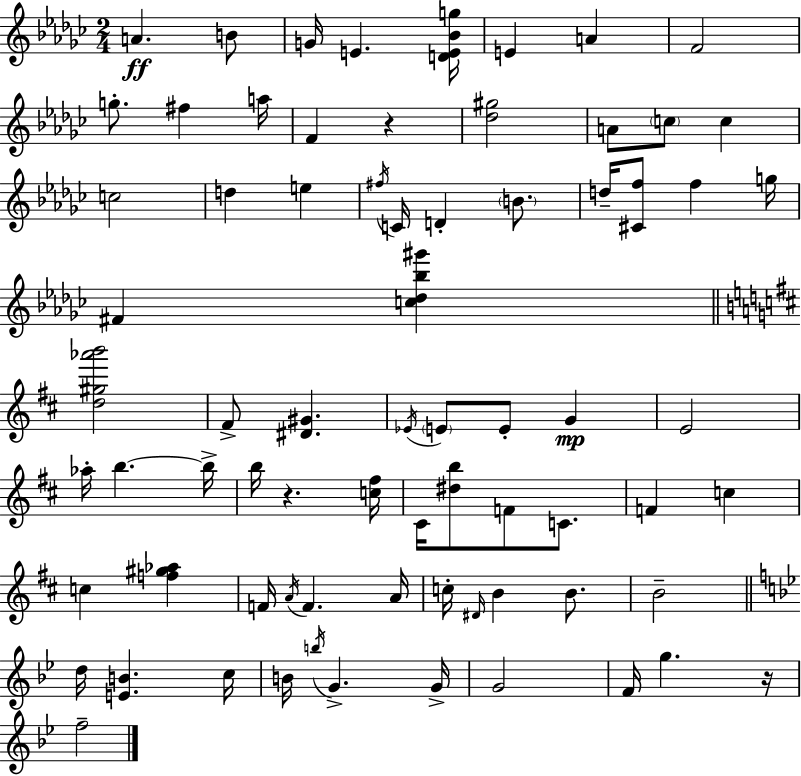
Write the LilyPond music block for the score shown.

{
  \clef treble
  \numericTimeSignature
  \time 2/4
  \key ees \minor
  a'4.\ff b'8 | g'16 e'4. <d' e' bes' g''>16 | e'4 a'4 | f'2 | \break g''8.-. fis''4 a''16 | f'4 r4 | <des'' gis''>2 | a'8 \parenthesize c''8 c''4 | \break c''2 | d''4 e''4 | \acciaccatura { fis''16 } c'16 d'4-. \parenthesize b'8. | d''16-- <cis' f''>8 f''4 g''16 | \break fis'4 <c'' des'' bes'' gis'''>4 | \bar "||" \break \key b \minor <d'' gis'' aes''' b'''>2 | fis'8-> <dis' gis'>4. | \acciaccatura { ees'16 } \parenthesize e'8 e'8-. g'4\mp | e'2 | \break aes''16-. b''4.~ b''16-> | b''16 r4. <c'' fis''>16 | cis'16 <dis'' b''>8 f'8 c'8. | f'4 c''4 | \break c''4 <f'' gis'' aes''>4 | f'16 \acciaccatura { a'16 } f'4. a'16 | c''16-. \grace { dis'16 } b'4 b'8. | b'2-- | \break \bar "||" \break \key g \minor d''16 <e' b'>4. c''16 | b'16 \acciaccatura { b''16 } g'4.-> g'16-> | g'2 | f'16 g''4. r16 | \break f''2-- | \bar "|."
}